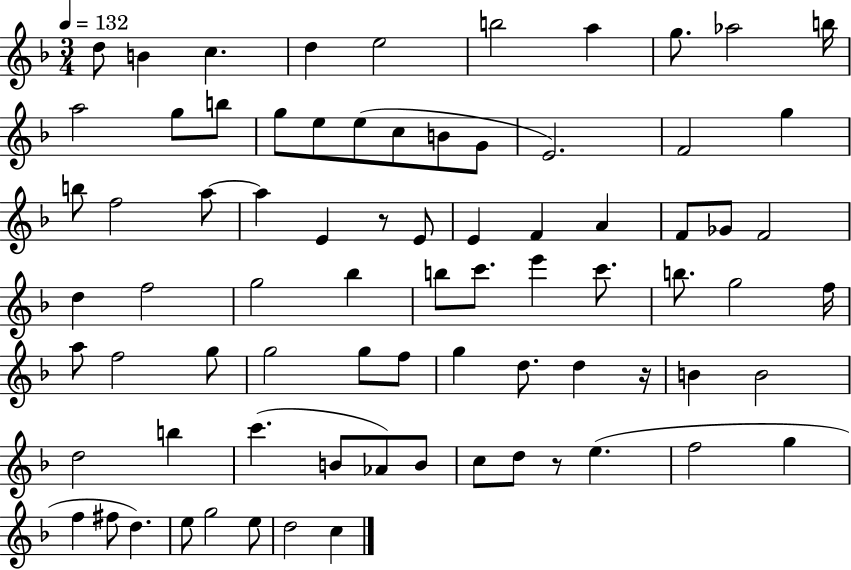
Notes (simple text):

D5/e B4/q C5/q. D5/q E5/h B5/h A5/q G5/e. Ab5/h B5/s A5/h G5/e B5/e G5/e E5/e E5/e C5/e B4/e G4/e E4/h. F4/h G5/q B5/e F5/h A5/e A5/q E4/q R/e E4/e E4/q F4/q A4/q F4/e Gb4/e F4/h D5/q F5/h G5/h Bb5/q B5/e C6/e. E6/q C6/e. B5/e. G5/h F5/s A5/e F5/h G5/e G5/h G5/e F5/e G5/q D5/e. D5/q R/s B4/q B4/h D5/h B5/q C6/q. B4/e Ab4/e B4/e C5/e D5/e R/e E5/q. F5/h G5/q F5/q F#5/e D5/q. E5/e G5/h E5/e D5/h C5/q